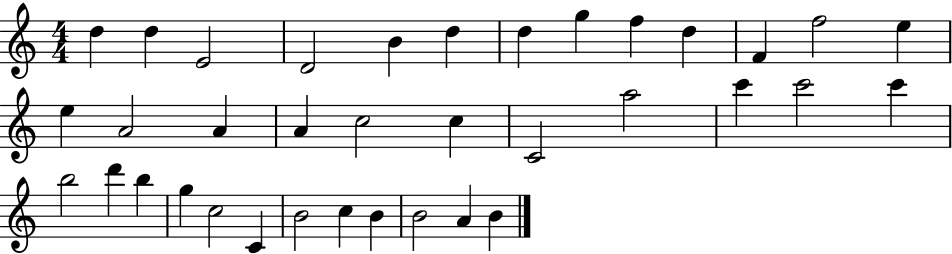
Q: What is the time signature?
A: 4/4